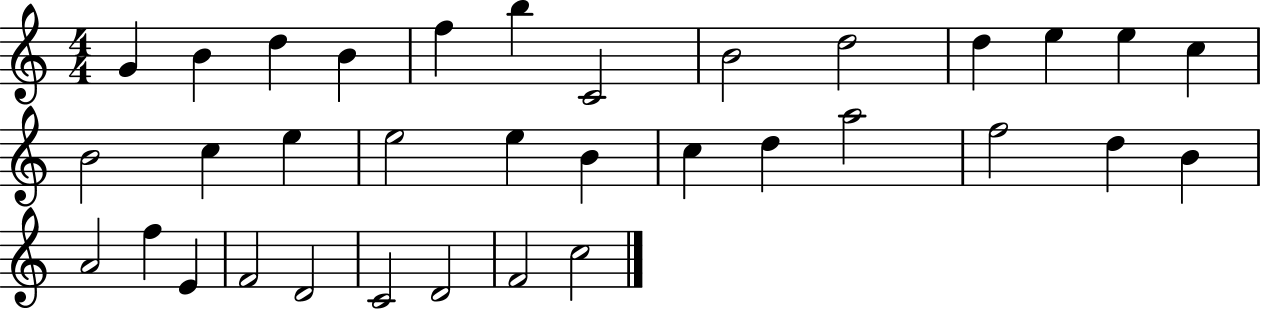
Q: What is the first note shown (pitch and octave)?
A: G4